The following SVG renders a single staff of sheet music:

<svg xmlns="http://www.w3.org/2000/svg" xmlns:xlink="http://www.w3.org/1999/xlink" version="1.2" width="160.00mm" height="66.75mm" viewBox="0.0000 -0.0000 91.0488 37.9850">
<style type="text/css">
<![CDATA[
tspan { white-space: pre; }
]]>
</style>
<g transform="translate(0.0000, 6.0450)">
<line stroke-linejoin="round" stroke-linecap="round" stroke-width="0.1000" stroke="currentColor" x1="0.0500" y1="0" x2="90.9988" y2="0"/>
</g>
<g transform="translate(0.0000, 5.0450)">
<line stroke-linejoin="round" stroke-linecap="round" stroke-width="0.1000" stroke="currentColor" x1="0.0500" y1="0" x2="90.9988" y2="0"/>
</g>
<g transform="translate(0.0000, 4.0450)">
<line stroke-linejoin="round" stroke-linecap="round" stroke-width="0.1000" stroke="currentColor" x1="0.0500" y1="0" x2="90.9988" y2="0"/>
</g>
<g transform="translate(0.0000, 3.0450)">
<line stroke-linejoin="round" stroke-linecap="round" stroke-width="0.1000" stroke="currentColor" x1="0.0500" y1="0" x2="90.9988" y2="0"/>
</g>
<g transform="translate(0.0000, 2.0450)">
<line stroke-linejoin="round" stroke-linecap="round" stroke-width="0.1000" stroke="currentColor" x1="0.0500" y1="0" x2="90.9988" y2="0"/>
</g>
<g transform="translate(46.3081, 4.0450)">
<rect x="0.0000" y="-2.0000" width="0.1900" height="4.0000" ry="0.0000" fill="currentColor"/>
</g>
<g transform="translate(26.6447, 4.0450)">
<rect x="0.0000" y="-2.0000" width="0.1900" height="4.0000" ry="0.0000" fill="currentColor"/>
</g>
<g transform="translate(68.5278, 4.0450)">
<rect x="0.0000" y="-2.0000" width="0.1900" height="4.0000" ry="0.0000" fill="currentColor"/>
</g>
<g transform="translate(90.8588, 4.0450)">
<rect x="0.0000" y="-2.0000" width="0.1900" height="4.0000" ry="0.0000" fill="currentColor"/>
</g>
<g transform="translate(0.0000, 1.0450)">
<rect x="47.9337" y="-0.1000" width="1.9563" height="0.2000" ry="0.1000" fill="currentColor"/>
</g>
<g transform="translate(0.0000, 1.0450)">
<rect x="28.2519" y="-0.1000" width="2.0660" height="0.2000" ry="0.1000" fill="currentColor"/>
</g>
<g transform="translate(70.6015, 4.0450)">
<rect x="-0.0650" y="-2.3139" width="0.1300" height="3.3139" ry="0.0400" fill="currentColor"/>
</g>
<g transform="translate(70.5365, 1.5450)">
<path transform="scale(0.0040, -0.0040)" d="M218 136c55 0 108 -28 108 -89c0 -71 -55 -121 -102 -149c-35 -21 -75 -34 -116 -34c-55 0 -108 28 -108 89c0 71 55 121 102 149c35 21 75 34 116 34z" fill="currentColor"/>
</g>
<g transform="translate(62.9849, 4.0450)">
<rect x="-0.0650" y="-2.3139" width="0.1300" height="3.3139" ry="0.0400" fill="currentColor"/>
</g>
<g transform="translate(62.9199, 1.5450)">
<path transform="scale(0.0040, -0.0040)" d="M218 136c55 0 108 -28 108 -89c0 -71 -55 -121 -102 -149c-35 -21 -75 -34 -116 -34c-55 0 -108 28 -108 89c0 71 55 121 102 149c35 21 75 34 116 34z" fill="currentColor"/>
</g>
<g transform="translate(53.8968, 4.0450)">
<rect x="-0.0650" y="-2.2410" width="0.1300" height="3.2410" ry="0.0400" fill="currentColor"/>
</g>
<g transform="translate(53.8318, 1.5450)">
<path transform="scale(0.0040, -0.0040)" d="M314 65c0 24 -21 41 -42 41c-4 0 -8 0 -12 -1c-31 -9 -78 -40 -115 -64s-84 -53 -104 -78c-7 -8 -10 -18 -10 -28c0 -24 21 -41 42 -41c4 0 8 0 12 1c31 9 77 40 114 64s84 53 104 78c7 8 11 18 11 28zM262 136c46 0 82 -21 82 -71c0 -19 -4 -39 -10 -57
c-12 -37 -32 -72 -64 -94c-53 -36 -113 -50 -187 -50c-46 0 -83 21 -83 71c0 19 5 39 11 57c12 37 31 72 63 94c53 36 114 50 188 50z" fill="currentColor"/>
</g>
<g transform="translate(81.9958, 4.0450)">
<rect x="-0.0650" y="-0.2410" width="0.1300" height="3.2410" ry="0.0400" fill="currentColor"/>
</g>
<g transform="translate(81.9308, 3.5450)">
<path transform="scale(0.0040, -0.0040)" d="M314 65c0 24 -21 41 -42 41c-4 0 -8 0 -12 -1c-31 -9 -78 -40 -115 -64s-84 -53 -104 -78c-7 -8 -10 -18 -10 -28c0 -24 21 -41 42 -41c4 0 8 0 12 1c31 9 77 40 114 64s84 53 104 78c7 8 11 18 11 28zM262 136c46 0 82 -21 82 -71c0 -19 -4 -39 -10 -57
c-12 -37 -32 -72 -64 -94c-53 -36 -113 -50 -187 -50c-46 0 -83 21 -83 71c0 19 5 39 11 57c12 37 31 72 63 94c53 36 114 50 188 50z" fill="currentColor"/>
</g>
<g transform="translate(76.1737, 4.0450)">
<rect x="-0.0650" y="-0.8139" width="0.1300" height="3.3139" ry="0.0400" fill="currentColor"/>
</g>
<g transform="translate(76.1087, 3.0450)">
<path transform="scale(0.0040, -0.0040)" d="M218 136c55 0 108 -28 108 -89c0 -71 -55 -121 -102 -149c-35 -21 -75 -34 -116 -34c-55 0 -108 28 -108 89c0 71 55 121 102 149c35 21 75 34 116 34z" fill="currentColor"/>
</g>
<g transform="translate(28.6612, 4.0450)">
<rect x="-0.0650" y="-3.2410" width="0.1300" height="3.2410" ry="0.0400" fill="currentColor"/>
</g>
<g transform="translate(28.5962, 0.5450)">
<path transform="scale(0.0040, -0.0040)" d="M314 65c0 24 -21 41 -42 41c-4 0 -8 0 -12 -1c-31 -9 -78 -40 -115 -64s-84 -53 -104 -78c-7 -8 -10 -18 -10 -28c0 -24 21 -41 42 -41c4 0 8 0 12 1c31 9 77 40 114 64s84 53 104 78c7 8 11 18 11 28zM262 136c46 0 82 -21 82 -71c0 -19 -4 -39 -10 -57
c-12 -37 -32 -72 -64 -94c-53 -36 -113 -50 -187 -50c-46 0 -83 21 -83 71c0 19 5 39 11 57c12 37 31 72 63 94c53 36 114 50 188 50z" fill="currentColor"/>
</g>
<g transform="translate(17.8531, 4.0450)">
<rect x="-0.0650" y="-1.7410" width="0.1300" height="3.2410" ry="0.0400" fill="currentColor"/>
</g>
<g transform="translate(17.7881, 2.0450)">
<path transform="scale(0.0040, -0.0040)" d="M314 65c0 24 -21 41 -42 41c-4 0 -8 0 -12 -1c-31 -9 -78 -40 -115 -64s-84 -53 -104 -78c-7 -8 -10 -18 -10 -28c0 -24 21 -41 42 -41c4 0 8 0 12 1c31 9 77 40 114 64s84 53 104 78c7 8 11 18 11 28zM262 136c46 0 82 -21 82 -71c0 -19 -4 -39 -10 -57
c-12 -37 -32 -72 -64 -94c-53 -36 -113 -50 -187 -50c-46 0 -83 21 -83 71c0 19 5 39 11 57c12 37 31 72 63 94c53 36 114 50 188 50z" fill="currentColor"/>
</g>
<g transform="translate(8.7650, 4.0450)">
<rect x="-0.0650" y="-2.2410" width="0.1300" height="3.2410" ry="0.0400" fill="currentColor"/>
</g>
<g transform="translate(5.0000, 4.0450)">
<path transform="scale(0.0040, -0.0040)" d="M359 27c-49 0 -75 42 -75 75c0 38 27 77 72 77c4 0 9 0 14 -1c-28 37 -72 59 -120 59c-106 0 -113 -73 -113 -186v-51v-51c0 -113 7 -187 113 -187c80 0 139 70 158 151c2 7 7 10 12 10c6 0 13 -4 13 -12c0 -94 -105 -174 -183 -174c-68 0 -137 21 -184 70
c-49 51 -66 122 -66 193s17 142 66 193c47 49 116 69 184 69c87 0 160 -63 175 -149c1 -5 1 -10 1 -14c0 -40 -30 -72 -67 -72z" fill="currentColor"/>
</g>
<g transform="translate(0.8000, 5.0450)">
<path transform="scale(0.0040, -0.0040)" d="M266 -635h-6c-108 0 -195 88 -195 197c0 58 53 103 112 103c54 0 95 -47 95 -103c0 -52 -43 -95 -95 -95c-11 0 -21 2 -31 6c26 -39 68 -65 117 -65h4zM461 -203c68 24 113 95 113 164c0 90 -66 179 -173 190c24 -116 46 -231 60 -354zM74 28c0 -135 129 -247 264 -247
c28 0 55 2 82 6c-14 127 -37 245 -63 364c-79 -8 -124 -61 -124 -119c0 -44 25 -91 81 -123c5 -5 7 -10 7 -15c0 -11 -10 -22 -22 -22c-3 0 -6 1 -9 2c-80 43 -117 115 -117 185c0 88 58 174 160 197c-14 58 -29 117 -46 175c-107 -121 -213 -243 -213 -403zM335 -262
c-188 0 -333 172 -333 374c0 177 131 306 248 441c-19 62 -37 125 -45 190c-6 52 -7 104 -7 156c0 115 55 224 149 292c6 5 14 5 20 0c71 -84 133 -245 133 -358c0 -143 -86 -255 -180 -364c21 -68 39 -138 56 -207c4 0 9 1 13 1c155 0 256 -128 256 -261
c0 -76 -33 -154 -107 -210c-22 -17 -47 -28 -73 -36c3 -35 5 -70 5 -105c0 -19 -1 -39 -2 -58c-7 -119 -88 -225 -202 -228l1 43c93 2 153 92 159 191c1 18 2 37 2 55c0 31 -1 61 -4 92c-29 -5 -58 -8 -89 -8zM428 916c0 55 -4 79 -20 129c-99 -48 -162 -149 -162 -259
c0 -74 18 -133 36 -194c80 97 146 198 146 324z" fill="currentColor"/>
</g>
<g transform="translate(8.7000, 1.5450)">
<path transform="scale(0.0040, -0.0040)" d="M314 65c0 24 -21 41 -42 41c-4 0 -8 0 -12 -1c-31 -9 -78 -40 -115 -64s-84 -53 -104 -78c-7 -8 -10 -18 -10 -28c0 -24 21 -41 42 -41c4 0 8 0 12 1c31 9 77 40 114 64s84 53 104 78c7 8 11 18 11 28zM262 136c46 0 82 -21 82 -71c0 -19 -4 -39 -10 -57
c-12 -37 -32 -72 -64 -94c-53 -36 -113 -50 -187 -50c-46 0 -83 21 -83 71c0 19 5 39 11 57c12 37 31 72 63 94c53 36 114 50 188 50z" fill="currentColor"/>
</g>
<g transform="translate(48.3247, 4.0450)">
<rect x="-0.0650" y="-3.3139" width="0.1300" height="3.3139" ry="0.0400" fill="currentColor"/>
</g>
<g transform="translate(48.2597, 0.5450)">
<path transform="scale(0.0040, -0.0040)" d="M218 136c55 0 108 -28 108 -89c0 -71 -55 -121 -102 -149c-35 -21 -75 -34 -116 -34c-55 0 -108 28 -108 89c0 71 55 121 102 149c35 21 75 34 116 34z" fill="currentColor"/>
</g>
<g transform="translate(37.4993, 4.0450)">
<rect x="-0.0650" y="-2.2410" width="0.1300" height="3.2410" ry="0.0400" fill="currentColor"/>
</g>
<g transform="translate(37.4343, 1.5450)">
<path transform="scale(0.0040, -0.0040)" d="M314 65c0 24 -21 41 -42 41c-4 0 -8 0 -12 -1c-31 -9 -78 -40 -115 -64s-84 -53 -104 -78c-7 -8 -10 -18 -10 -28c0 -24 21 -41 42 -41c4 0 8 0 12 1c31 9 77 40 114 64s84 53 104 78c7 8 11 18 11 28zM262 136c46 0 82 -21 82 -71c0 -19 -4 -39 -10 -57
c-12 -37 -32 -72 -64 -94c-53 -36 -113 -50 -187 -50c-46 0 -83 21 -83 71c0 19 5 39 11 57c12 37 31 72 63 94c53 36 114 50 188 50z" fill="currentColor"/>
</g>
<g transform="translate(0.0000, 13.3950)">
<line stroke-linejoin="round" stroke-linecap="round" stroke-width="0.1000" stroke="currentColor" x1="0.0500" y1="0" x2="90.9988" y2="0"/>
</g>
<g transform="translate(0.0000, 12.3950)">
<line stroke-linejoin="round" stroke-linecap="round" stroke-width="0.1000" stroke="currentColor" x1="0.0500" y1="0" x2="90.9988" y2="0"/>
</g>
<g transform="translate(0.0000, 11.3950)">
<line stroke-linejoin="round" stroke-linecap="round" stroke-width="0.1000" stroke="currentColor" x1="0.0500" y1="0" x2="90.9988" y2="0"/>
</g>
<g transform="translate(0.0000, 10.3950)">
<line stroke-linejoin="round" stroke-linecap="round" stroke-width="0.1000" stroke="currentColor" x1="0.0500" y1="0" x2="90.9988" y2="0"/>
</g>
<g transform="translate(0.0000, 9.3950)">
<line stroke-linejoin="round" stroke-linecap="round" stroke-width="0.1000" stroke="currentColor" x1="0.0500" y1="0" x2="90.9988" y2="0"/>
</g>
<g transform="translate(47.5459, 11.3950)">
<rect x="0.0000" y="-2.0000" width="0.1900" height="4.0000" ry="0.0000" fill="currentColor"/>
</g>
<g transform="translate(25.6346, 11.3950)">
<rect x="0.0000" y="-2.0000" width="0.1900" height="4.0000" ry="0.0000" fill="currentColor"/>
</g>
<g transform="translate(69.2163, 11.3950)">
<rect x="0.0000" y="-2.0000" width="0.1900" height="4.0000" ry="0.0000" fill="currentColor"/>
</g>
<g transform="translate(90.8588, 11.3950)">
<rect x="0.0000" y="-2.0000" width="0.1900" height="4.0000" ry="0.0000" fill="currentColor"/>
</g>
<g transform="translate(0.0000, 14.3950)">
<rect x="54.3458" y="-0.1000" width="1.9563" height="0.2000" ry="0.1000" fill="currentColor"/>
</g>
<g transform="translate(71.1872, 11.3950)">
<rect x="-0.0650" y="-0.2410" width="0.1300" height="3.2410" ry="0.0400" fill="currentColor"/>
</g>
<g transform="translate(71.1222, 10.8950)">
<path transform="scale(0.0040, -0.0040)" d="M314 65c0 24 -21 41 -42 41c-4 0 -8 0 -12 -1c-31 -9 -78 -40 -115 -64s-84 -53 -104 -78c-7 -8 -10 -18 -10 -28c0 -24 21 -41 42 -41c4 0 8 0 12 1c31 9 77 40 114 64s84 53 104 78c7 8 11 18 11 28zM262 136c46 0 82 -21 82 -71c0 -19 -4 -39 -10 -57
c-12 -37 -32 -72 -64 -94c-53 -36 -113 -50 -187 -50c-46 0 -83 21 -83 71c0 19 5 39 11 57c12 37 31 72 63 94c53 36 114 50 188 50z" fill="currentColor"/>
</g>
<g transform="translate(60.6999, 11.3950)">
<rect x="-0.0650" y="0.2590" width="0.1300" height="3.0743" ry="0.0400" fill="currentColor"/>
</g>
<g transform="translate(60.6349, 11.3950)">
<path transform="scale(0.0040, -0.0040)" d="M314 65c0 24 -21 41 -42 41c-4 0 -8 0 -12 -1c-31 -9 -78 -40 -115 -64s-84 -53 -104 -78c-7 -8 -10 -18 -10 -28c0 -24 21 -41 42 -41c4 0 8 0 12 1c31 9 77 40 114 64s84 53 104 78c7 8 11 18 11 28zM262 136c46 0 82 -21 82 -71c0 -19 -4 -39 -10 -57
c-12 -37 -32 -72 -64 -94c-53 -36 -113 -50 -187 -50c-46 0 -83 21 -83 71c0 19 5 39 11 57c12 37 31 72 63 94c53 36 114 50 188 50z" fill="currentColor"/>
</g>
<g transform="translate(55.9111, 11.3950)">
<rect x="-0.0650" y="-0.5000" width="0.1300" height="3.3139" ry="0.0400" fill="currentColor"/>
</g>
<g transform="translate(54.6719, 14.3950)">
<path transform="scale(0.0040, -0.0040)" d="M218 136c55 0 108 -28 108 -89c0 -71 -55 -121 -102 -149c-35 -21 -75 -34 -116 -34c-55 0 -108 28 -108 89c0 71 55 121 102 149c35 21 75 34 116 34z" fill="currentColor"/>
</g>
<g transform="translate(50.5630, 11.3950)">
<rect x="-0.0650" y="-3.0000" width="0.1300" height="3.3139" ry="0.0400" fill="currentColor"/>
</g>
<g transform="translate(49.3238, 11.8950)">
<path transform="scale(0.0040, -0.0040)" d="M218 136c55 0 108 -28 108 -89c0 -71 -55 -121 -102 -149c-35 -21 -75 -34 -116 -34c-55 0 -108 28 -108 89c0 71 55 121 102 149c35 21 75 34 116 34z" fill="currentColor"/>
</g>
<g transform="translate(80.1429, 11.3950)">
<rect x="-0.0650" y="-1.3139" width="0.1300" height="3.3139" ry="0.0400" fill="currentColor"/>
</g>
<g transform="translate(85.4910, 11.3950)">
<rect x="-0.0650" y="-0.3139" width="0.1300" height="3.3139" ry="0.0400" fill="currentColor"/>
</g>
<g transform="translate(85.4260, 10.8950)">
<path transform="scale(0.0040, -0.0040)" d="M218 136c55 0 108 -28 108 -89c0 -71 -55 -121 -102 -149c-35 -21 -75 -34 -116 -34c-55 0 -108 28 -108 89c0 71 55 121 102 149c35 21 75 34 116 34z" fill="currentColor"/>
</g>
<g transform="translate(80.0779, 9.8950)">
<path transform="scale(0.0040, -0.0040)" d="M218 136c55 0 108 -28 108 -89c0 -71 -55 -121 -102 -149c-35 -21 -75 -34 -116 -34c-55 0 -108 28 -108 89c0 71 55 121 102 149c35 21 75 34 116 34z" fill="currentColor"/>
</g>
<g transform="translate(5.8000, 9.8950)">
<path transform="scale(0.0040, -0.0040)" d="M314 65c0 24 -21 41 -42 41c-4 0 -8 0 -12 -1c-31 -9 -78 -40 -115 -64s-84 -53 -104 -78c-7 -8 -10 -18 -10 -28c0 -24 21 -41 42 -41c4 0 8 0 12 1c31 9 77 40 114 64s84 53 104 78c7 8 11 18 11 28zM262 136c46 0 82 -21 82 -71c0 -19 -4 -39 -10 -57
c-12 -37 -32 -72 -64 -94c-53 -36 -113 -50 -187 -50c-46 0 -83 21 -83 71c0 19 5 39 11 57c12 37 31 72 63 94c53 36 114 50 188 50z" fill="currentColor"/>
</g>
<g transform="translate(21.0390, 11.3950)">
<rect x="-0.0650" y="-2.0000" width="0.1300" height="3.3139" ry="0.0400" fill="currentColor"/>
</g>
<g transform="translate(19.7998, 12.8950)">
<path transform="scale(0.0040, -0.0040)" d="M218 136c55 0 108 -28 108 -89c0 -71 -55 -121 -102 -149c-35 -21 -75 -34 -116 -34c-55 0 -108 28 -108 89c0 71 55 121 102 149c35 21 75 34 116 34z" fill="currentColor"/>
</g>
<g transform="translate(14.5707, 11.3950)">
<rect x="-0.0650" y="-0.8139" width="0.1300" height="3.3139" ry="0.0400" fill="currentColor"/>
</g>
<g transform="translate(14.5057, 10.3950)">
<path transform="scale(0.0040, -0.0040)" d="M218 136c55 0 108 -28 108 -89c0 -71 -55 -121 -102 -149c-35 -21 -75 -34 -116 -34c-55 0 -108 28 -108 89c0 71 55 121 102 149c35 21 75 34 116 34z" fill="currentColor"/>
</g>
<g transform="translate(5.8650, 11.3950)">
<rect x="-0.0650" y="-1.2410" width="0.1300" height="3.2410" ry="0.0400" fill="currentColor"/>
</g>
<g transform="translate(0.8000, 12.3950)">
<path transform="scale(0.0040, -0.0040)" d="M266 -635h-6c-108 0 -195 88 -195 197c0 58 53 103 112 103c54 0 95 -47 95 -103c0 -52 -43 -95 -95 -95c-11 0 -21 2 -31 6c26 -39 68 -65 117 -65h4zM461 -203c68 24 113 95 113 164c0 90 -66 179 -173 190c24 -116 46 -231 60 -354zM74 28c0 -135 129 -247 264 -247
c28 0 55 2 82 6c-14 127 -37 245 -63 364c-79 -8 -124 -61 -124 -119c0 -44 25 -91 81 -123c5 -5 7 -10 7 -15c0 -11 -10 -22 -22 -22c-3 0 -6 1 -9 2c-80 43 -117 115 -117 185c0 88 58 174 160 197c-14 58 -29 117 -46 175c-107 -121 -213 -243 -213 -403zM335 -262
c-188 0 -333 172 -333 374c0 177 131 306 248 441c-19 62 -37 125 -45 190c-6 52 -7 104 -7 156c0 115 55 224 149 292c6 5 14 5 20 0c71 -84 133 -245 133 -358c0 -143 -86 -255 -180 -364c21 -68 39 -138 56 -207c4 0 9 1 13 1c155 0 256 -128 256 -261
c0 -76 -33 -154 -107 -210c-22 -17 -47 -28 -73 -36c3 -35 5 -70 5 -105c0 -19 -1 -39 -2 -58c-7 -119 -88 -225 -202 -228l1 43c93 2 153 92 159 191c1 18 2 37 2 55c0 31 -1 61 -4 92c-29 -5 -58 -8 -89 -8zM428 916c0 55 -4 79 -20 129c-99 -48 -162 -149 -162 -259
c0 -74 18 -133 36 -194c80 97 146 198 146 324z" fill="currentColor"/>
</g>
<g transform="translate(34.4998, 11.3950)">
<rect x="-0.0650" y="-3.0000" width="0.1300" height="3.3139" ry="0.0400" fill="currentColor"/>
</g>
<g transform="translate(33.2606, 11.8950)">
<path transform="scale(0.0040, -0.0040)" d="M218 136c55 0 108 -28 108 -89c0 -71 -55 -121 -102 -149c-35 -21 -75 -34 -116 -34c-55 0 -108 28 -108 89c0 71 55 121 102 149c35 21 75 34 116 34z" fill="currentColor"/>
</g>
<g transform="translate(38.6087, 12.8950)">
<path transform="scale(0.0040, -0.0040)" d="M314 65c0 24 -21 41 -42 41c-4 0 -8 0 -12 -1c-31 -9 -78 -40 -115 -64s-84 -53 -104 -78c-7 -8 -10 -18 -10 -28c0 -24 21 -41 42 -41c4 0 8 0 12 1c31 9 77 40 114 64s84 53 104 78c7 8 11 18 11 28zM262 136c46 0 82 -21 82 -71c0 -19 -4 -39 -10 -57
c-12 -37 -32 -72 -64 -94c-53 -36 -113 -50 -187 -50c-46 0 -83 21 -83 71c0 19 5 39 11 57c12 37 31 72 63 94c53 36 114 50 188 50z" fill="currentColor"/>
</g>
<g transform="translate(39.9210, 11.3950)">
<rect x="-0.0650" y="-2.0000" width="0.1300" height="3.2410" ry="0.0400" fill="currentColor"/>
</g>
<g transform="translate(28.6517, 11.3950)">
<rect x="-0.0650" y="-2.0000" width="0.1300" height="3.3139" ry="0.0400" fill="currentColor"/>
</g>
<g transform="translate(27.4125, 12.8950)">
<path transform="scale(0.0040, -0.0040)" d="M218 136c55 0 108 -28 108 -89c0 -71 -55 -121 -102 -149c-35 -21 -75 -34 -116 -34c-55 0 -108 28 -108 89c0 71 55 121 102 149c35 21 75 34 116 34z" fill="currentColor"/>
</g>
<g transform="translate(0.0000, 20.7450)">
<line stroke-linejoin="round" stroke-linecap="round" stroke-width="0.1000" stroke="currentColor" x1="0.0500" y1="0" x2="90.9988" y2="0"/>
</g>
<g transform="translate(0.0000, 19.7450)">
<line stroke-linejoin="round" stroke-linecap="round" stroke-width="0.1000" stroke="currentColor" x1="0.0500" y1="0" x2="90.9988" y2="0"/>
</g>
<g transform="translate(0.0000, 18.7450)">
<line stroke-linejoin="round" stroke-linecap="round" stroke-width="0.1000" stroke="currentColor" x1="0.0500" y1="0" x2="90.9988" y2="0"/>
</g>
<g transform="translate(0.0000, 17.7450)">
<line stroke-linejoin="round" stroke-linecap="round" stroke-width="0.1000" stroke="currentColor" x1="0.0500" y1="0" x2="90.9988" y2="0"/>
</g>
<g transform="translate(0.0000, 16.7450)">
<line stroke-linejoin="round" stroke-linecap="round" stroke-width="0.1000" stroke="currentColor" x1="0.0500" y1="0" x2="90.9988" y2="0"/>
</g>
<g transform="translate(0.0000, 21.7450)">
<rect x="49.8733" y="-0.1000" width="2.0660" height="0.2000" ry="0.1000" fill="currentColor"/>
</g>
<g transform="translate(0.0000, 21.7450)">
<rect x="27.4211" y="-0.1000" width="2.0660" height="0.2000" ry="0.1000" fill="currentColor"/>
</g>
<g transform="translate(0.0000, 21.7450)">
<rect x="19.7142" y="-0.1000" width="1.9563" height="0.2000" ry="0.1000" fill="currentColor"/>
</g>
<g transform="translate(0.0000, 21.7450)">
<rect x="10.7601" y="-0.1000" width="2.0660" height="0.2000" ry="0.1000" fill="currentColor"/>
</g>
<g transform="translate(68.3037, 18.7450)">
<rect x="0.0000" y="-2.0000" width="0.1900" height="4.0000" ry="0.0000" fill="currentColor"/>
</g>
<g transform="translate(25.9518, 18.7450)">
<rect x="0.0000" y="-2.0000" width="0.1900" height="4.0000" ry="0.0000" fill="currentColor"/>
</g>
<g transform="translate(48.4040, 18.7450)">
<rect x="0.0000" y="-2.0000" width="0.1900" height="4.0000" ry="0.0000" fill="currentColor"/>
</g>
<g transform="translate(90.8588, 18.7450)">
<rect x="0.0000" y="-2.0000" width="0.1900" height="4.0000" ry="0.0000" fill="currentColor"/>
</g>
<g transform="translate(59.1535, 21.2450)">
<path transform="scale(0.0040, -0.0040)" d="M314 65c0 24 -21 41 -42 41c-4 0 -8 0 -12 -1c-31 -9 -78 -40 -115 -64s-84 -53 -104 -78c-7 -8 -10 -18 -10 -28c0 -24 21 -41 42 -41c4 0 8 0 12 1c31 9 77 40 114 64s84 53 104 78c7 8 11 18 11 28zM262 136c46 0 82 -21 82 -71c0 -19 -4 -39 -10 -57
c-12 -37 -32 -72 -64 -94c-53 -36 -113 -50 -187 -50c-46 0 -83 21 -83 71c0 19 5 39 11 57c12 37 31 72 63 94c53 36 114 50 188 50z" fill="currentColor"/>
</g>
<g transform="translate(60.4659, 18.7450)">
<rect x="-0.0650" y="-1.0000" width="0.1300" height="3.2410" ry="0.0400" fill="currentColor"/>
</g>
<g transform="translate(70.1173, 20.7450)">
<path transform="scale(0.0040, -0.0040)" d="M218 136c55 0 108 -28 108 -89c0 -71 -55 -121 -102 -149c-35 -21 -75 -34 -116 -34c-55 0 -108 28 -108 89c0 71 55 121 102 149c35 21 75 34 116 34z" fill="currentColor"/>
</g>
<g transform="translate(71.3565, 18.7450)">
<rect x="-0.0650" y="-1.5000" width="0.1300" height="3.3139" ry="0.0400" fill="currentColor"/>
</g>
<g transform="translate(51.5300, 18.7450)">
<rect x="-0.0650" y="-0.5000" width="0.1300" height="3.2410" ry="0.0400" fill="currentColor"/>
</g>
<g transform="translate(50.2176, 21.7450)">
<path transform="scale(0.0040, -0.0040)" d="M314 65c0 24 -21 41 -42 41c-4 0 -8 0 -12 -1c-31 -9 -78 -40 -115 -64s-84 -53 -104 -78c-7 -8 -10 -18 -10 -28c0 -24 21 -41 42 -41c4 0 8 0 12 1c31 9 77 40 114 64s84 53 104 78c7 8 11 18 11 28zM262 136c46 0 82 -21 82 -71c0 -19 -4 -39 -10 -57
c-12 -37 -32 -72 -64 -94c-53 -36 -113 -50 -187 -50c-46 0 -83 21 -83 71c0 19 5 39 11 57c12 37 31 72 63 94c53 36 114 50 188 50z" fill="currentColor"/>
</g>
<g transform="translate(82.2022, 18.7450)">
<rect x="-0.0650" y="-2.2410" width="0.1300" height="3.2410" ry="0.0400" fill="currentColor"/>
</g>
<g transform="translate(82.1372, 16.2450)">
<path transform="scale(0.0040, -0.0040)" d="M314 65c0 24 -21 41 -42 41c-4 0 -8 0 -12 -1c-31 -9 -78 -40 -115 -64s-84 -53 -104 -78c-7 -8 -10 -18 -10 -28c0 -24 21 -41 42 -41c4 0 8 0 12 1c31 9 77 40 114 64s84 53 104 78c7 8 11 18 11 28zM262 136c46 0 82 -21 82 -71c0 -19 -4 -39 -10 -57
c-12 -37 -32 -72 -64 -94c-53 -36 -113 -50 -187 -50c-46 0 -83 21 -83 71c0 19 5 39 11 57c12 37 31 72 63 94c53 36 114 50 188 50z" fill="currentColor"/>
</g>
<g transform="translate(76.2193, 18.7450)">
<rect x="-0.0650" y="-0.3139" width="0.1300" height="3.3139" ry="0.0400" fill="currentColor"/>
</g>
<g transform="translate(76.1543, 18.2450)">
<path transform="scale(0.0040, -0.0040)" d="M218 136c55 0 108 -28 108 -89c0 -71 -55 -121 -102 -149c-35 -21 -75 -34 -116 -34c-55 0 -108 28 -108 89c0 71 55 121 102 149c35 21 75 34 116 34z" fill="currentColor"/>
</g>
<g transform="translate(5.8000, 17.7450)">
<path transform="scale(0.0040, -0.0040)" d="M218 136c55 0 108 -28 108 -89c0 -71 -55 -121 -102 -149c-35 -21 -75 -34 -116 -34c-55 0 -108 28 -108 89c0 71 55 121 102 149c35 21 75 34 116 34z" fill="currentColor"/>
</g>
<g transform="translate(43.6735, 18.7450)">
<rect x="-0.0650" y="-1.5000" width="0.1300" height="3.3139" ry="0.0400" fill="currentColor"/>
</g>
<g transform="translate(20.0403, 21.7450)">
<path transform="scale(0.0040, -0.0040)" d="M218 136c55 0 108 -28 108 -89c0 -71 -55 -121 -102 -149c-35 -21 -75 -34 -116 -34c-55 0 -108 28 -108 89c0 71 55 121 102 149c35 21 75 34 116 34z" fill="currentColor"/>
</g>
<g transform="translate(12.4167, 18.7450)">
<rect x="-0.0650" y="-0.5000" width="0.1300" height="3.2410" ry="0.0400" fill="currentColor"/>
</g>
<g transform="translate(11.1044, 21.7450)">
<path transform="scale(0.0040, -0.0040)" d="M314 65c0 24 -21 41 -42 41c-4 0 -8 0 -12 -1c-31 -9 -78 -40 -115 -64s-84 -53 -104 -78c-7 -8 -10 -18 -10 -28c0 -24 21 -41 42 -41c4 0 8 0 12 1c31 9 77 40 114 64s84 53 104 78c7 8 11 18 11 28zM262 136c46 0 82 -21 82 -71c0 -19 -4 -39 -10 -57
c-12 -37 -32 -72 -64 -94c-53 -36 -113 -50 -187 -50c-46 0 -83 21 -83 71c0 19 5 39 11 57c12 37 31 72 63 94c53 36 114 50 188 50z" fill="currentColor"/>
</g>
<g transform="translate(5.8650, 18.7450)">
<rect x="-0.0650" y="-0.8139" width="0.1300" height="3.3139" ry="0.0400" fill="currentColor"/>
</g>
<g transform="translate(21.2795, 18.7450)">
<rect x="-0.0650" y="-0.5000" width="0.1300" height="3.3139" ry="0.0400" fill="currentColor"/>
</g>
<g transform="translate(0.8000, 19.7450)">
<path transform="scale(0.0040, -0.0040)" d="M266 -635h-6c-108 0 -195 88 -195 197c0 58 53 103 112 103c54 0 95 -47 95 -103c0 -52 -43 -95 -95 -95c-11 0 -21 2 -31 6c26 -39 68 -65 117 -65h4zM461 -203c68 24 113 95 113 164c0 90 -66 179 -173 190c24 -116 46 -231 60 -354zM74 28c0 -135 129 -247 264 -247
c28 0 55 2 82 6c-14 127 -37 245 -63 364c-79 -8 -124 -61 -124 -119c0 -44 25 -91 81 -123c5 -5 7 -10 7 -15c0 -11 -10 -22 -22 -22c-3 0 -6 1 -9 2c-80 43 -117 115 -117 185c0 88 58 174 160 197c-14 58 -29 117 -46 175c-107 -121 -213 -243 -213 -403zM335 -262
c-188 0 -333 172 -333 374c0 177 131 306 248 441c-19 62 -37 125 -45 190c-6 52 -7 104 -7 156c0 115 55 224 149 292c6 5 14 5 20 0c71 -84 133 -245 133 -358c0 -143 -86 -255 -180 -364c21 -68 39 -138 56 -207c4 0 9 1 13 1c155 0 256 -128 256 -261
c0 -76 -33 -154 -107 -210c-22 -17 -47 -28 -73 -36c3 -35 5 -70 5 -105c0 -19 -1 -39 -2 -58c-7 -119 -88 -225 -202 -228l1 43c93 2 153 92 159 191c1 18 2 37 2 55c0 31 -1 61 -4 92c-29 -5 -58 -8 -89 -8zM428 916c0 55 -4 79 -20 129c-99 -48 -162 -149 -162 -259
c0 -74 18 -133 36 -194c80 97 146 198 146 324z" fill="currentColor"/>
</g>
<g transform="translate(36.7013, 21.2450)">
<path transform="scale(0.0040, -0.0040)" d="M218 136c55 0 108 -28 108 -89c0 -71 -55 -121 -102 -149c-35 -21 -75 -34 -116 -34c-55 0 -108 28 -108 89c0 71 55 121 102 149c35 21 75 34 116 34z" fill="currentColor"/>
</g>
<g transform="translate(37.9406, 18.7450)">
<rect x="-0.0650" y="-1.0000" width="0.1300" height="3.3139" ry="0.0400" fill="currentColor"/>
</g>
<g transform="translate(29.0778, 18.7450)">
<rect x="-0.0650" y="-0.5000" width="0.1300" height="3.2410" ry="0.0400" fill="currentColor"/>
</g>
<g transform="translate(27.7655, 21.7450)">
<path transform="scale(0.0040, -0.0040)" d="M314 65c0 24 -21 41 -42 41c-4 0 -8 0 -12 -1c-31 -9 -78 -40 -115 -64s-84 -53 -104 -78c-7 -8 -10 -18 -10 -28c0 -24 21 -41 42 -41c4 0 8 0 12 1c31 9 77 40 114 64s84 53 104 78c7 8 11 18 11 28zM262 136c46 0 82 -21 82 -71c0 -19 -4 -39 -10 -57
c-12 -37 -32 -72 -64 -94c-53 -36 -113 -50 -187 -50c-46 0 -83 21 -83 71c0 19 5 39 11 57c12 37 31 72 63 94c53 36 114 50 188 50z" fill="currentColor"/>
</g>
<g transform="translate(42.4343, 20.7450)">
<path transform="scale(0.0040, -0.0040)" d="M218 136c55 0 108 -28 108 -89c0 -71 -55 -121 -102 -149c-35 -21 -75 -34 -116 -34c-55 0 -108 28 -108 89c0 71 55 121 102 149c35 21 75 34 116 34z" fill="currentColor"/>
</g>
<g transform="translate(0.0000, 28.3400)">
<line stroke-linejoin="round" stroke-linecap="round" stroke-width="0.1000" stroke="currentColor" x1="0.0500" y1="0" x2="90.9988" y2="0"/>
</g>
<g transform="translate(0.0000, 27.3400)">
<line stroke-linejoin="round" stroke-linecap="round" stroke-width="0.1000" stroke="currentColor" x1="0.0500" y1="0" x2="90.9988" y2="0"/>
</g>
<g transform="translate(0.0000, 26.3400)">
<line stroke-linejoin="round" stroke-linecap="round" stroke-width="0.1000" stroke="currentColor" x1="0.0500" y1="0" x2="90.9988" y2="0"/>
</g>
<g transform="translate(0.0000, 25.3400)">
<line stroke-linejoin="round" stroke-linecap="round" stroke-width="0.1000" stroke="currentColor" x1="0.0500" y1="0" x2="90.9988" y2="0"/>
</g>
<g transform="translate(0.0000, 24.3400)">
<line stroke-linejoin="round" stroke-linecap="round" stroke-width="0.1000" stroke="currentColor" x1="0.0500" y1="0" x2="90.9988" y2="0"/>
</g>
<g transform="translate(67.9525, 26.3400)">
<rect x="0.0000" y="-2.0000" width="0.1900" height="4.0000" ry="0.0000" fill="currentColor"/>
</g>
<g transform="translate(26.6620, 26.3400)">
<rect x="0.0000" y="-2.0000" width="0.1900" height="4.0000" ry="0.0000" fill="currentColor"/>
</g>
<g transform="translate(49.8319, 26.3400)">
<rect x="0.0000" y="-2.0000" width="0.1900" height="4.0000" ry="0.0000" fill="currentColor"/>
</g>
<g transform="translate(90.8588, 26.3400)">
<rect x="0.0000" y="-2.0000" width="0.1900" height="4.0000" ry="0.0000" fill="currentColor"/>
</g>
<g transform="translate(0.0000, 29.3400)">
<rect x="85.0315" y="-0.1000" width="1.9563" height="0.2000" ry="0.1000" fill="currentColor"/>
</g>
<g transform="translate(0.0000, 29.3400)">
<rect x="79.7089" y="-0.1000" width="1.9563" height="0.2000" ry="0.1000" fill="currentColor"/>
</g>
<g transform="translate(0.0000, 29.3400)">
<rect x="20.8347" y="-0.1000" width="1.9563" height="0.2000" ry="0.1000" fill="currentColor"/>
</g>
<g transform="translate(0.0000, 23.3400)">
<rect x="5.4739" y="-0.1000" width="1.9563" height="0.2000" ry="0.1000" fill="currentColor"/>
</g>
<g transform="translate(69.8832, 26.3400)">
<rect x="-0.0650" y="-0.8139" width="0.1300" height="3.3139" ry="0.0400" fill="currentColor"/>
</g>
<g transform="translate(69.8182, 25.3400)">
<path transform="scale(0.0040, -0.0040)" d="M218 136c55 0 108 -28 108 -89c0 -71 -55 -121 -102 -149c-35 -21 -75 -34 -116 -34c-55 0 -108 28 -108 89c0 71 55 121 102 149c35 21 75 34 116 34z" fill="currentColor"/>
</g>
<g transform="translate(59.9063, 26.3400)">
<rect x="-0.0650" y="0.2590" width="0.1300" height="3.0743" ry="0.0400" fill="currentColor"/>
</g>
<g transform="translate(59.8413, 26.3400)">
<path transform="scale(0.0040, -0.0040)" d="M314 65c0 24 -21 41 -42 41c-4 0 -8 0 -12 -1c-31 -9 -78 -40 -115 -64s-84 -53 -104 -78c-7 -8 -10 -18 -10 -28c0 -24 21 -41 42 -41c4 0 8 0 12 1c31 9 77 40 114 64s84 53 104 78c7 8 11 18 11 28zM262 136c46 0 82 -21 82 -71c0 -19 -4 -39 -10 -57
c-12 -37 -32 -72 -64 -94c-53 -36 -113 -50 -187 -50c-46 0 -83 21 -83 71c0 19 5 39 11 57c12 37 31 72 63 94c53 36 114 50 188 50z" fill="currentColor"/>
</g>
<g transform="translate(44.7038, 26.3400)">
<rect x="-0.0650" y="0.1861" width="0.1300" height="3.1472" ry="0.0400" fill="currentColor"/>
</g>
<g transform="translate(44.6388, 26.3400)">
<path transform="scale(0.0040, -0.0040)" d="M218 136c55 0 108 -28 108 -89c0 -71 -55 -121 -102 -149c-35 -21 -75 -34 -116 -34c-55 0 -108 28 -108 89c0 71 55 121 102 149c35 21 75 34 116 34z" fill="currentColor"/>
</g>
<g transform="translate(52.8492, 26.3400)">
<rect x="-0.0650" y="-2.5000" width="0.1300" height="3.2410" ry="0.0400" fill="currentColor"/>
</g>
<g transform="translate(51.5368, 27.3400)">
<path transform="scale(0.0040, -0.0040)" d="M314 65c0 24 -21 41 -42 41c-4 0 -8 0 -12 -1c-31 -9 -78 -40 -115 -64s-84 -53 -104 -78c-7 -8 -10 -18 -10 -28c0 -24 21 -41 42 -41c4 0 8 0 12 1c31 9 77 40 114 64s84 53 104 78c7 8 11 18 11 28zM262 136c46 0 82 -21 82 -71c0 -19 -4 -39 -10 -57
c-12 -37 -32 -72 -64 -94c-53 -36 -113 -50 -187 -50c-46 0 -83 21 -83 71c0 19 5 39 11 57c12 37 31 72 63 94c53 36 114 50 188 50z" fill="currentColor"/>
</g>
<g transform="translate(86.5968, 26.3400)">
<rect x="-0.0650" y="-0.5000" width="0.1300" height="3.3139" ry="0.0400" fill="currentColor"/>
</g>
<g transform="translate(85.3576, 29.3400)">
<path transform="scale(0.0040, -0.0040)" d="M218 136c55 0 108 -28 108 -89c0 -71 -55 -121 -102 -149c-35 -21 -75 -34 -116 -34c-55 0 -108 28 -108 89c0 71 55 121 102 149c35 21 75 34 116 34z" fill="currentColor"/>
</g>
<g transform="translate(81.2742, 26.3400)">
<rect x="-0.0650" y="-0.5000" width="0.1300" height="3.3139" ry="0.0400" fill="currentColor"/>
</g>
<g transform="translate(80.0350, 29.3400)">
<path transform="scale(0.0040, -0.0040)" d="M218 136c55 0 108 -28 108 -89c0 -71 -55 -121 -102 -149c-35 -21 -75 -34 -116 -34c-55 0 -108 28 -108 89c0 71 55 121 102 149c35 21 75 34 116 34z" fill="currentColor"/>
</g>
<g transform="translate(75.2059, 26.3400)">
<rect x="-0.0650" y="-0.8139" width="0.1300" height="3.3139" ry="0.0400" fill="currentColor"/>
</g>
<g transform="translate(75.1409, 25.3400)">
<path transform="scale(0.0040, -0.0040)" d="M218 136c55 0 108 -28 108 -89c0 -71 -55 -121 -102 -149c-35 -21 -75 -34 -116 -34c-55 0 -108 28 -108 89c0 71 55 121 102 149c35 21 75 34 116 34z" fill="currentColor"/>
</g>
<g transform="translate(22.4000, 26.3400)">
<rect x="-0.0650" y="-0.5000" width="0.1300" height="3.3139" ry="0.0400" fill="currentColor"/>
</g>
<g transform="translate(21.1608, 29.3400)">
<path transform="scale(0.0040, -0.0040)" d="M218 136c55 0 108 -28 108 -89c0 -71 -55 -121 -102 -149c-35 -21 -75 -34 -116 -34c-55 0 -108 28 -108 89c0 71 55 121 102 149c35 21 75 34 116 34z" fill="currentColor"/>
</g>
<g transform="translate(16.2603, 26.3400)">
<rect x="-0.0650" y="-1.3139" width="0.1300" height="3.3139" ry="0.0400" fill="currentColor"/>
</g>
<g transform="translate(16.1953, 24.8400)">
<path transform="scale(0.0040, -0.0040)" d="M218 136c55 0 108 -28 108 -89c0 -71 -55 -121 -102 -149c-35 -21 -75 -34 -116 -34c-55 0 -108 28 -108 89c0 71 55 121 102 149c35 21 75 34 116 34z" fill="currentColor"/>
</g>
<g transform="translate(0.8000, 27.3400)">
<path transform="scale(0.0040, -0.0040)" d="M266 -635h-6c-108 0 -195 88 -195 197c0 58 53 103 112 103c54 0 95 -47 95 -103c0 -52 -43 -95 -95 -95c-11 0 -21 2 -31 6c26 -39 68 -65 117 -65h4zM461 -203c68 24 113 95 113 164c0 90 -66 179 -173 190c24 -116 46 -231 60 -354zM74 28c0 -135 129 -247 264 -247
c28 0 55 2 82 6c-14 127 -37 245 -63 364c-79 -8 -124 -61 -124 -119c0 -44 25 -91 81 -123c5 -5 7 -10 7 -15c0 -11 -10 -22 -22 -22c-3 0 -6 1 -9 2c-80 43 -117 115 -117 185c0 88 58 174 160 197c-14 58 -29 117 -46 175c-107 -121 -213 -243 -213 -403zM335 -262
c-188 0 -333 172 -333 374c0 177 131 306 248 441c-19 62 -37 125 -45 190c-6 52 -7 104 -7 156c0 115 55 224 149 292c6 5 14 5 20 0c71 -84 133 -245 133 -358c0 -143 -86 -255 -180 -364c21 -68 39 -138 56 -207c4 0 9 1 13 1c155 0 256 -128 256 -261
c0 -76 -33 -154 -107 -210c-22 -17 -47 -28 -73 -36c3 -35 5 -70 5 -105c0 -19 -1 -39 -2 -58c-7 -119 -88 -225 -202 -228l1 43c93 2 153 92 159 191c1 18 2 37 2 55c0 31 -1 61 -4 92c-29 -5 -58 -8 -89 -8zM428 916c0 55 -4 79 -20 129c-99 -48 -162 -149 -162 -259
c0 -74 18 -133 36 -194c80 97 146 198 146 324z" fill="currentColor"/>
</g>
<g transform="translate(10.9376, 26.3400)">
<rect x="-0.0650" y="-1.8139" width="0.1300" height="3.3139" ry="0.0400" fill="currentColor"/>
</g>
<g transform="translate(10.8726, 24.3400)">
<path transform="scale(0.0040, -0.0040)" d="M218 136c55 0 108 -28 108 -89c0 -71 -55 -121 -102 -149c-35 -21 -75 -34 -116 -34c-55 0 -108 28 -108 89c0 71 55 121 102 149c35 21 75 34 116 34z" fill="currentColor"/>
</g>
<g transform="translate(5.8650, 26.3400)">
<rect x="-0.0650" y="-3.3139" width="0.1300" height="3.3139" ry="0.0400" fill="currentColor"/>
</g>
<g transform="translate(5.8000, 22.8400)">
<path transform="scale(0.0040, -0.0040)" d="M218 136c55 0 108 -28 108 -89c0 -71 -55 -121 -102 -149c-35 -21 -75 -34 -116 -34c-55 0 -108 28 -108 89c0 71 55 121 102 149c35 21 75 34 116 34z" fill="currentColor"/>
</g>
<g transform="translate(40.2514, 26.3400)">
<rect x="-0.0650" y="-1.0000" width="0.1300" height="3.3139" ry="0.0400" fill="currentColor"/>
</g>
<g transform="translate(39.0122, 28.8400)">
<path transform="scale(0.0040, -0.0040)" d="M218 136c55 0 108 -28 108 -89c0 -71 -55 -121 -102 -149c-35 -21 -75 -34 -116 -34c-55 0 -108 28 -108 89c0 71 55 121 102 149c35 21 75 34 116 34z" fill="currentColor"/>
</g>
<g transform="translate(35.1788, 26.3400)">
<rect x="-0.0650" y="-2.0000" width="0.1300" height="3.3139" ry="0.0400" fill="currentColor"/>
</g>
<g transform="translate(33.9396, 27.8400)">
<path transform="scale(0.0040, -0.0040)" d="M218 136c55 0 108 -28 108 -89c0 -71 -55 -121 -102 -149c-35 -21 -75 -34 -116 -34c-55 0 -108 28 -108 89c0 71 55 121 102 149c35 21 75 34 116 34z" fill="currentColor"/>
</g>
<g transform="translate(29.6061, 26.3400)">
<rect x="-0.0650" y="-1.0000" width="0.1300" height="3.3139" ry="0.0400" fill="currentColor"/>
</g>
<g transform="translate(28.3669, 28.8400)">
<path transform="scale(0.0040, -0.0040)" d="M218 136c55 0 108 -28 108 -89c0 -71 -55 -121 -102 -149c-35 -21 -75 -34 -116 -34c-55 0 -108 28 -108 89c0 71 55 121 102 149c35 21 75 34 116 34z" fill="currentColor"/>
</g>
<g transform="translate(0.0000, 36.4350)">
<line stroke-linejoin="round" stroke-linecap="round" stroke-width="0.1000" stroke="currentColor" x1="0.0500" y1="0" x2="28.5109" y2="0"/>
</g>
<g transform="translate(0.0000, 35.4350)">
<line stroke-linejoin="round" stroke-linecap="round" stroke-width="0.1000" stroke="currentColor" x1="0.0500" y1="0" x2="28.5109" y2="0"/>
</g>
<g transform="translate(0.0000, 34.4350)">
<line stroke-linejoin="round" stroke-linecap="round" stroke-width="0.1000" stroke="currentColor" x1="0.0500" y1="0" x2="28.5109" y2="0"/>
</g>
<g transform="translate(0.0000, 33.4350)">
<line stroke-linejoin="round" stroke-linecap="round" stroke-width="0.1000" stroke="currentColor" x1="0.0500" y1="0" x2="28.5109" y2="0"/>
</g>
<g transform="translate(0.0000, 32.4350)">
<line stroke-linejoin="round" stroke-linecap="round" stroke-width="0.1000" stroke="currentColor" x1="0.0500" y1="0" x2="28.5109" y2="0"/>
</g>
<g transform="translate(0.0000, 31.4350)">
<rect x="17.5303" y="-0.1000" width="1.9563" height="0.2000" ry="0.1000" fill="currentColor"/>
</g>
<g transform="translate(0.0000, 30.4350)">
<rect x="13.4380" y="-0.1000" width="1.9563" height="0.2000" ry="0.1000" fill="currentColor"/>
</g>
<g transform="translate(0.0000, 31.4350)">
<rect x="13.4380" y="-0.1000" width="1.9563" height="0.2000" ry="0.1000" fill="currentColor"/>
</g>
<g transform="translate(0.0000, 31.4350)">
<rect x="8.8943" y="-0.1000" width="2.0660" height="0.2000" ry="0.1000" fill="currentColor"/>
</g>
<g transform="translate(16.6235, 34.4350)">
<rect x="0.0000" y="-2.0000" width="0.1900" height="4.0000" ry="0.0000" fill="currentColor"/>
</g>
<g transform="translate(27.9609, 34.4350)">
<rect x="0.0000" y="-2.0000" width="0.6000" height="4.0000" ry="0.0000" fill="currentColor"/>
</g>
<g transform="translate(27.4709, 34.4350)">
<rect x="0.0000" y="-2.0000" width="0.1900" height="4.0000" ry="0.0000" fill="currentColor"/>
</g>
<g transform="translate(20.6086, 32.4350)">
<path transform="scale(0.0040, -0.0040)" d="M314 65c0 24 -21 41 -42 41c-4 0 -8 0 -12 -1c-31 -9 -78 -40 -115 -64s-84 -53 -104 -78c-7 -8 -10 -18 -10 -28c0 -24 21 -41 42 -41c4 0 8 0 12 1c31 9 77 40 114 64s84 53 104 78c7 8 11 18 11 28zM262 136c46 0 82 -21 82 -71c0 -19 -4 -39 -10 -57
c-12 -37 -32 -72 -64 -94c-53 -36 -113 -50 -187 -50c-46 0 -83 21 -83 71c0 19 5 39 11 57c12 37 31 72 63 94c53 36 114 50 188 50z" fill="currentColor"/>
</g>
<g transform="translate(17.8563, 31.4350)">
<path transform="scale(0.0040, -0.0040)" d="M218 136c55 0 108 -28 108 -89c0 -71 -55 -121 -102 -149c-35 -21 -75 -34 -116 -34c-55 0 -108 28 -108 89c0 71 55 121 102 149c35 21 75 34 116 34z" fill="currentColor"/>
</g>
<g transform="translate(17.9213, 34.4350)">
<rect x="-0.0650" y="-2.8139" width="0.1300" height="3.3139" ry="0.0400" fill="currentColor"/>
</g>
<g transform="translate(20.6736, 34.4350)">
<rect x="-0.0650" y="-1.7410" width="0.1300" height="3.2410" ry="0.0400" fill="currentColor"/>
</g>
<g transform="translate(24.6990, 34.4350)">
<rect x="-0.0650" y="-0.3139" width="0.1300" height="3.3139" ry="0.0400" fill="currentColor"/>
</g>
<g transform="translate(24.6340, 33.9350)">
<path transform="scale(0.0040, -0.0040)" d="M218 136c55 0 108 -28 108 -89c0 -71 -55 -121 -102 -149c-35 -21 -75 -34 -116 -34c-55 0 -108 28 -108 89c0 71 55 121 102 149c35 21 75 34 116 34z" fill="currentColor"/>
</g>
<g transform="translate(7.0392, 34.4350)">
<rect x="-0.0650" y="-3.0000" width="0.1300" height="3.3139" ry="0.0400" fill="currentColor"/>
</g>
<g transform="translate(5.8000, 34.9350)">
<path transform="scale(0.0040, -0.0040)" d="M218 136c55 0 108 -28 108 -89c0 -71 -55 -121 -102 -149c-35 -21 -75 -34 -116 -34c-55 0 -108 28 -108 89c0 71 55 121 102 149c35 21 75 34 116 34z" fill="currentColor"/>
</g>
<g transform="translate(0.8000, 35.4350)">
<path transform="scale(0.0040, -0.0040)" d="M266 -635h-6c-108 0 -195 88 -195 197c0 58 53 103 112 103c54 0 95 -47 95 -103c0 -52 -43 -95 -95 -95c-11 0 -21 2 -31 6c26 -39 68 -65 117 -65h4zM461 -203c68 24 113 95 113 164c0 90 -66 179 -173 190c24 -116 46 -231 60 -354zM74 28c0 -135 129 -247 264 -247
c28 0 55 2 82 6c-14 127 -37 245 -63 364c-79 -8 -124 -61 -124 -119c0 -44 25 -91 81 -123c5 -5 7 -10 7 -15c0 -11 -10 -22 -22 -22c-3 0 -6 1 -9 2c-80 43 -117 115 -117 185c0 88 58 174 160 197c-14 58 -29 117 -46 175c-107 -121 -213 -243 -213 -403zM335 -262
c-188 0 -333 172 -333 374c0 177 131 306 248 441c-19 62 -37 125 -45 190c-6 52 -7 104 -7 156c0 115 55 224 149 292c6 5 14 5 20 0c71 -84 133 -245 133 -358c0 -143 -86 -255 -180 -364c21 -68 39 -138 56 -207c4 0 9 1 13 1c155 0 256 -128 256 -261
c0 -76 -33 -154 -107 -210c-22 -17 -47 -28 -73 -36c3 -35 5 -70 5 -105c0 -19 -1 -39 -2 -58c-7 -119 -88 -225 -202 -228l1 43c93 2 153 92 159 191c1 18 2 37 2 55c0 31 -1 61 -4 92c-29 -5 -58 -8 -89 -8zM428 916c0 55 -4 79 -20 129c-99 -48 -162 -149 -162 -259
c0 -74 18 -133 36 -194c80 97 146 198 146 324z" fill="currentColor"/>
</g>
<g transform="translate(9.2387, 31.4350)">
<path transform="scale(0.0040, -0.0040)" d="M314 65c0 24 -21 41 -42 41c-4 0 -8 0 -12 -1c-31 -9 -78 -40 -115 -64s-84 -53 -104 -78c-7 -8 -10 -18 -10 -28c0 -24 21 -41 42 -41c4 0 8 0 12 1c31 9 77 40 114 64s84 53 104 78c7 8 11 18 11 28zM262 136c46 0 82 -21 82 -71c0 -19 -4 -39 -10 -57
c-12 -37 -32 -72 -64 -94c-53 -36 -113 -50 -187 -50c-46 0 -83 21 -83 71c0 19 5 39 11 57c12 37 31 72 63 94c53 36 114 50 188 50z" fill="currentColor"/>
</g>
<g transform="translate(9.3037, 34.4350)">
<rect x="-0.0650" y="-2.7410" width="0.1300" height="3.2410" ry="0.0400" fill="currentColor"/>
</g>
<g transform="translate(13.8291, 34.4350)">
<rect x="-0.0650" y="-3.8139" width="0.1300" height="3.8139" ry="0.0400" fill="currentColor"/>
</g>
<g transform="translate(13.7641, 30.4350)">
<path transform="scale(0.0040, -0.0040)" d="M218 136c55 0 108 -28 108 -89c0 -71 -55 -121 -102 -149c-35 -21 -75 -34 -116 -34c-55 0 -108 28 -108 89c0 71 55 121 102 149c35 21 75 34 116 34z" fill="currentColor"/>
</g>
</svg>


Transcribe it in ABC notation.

X:1
T:
M:C
L:1/8
K:C
g4 f4 | b4 g4 | b2 g4 g2 | g2 d2 c4 |
e4 d2 F2 | F2 A2 F4 | A2 C2 B4 | c4 e2 c2 |
d2 C4 C2 | C4 D2 E2 | C4 D4 | E2 c2 g4 |
b2 f2 e2 C2 | D2 F2 D2 B2 | G4 B4 | d2 d2 C2 C2 |
A2 a4 c'2 | a2 f4 c2 |]